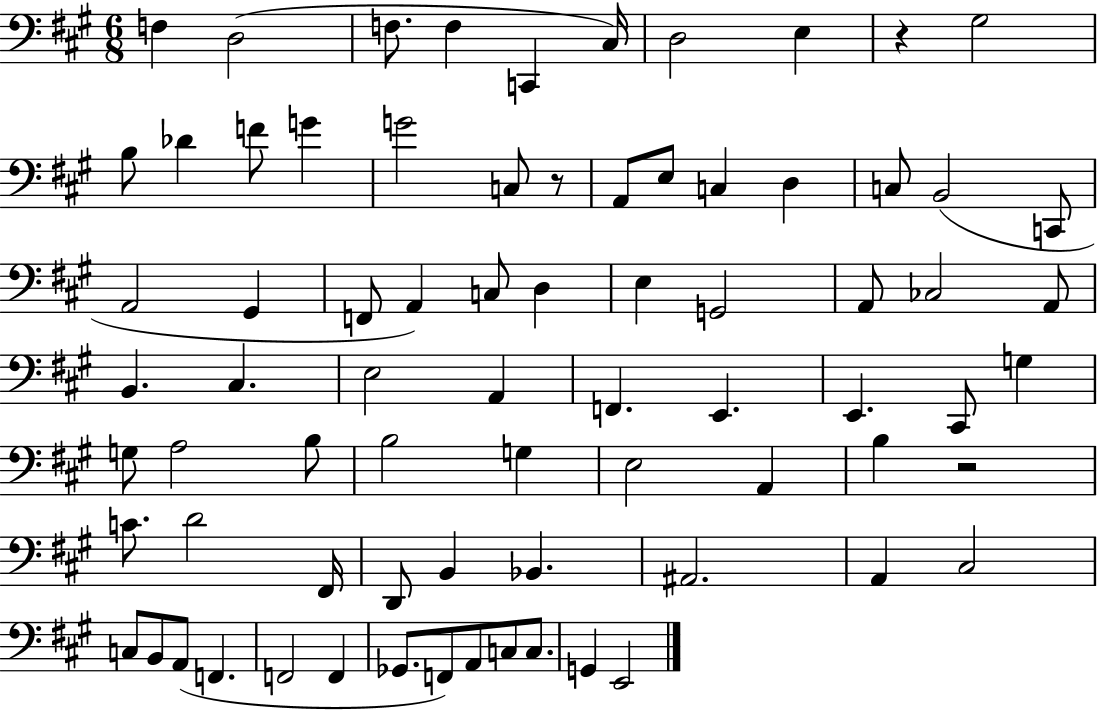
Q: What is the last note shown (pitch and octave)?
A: E2